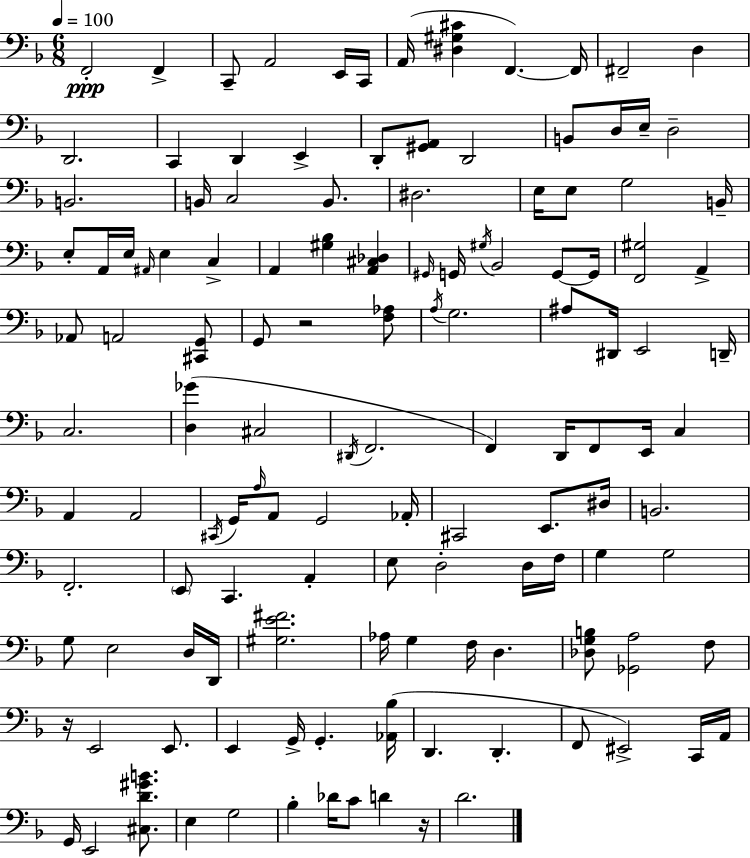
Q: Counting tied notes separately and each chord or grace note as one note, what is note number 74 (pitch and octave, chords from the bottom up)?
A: G2